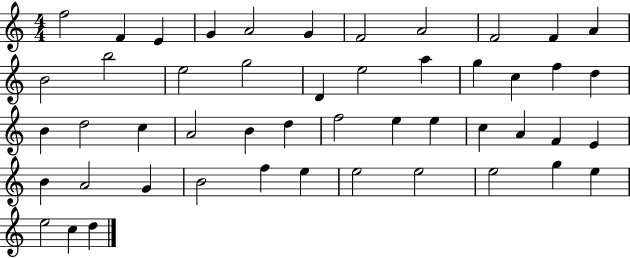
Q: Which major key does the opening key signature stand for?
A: C major